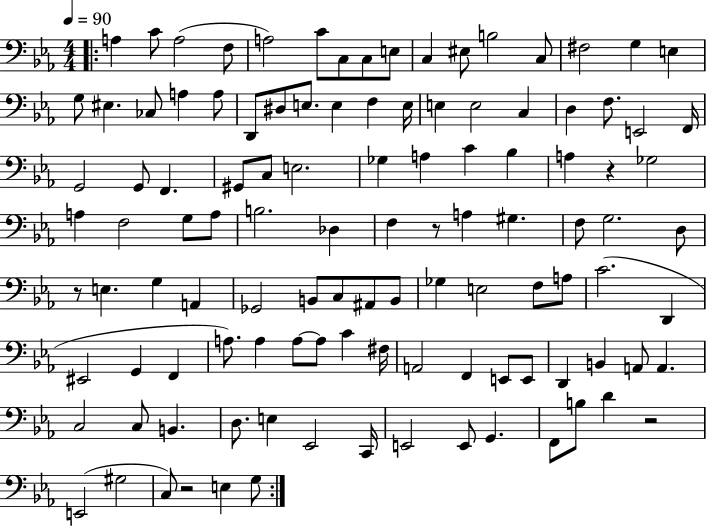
{
  \clef bass
  \numericTimeSignature
  \time 4/4
  \key ees \major
  \tempo 4 = 90
  \repeat volta 2 { \bar ".|:" a4 c'8 a2( f8 | a2) c'8 c8 c8 e8 | c4 eis8 b2 c8 | fis2 g4 e4 | \break g8 eis4. ces8 a4 a8 | d,8 dis8 e8. e4 f4 e16 | e4 e2 c4 | d4 f8. e,2 f,16 | \break g,2 g,8 f,4. | gis,8 c8 e2. | ges4 a4 c'4 bes4 | a4 r4 ges2 | \break a4 f2 g8 a8 | b2. des4 | f4 r8 a4 gis4. | f8 g2. d8 | \break r8 e4. g4 a,4 | ges,2 b,8 c8 ais,8 b,8 | ges4 e2 f8 a8 | c'2.( d,4 | \break eis,2 g,4 f,4 | a8.) a4 a8~ a8 c'4 fis16 | a,2 f,4 e,8 e,8 | d,4 b,4 a,8 a,4. | \break c2 c8 b,4. | d8. e4 ees,2 c,16 | e,2 e,8 g,4. | f,8 b8 d'4 r2 | \break e,2( gis2 | c8) r2 e4 g8 | }
}